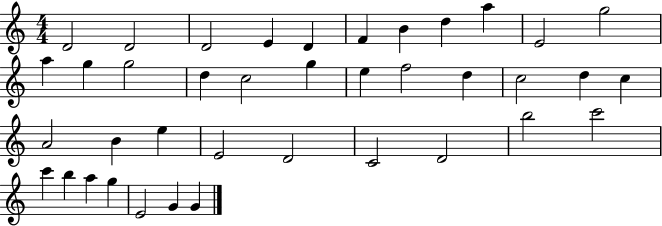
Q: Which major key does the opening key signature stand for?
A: C major